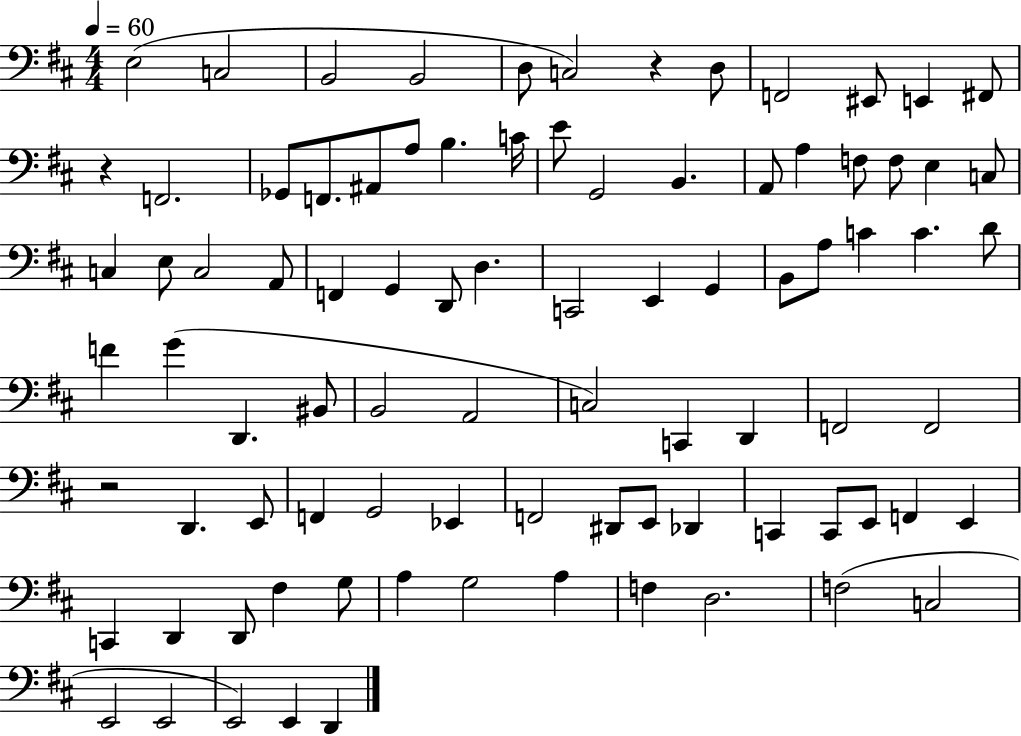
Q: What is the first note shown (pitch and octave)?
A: E3